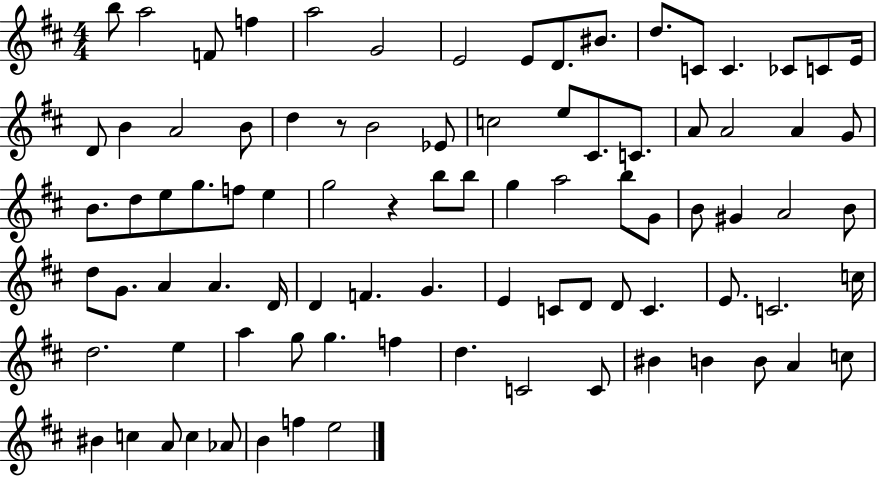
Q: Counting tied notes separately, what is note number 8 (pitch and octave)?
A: E4